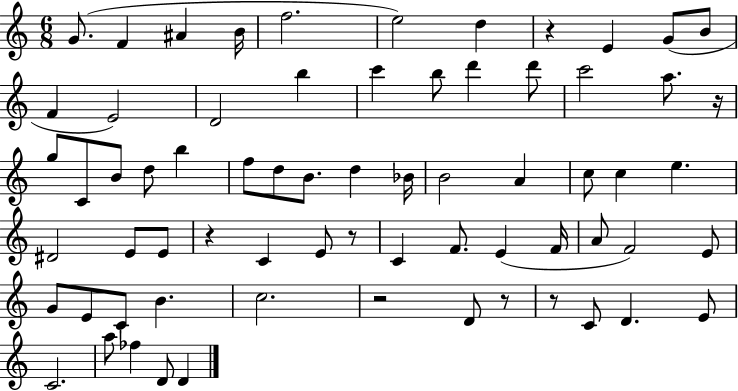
{
  \clef treble
  \numericTimeSignature
  \time 6/8
  \key c \major
  g'8.( f'4 ais'4 b'16 | f''2. | e''2) d''4 | r4 e'4 g'8( b'8 | \break f'4 e'2) | d'2 b''4 | c'''4 b''8 d'''4 d'''8 | c'''2 a''8. r16 | \break g''8 c'8 b'8 d''8 b''4 | f''8 d''8 b'8. d''4 bes'16 | b'2 a'4 | c''8 c''4 e''4. | \break dis'2 e'8 e'8 | r4 c'4 e'8 r8 | c'4 f'8. e'4( f'16 | a'8 f'2) e'8 | \break g'8 e'8 c'8 b'4. | c''2. | r2 d'8 r8 | r8 c'8 d'4. e'8 | \break c'2. | a''8 fes''4 d'8 d'4 | \bar "|."
}